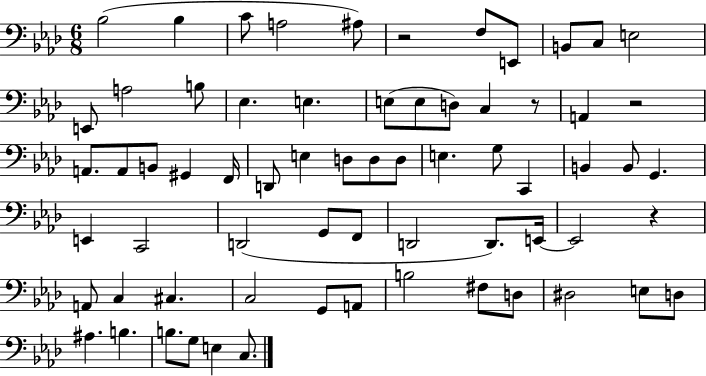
Bb3/h Bb3/q C4/e A3/h A#3/e R/h F3/e E2/e B2/e C3/e E3/h E2/e A3/h B3/e Eb3/q. E3/q. E3/e E3/e D3/e C3/q R/e A2/q R/h A2/e. A2/e B2/e G#2/q F2/s D2/e E3/q D3/e D3/e D3/e E3/q. G3/e C2/q B2/q B2/e G2/q. E2/q C2/h D2/h G2/e F2/e D2/h D2/e. E2/s E2/h R/q A2/e C3/q C#3/q. C3/h G2/e A2/e B3/h F#3/e D3/e D#3/h E3/e D3/e A#3/q. B3/q. B3/e. G3/e E3/q C3/e.